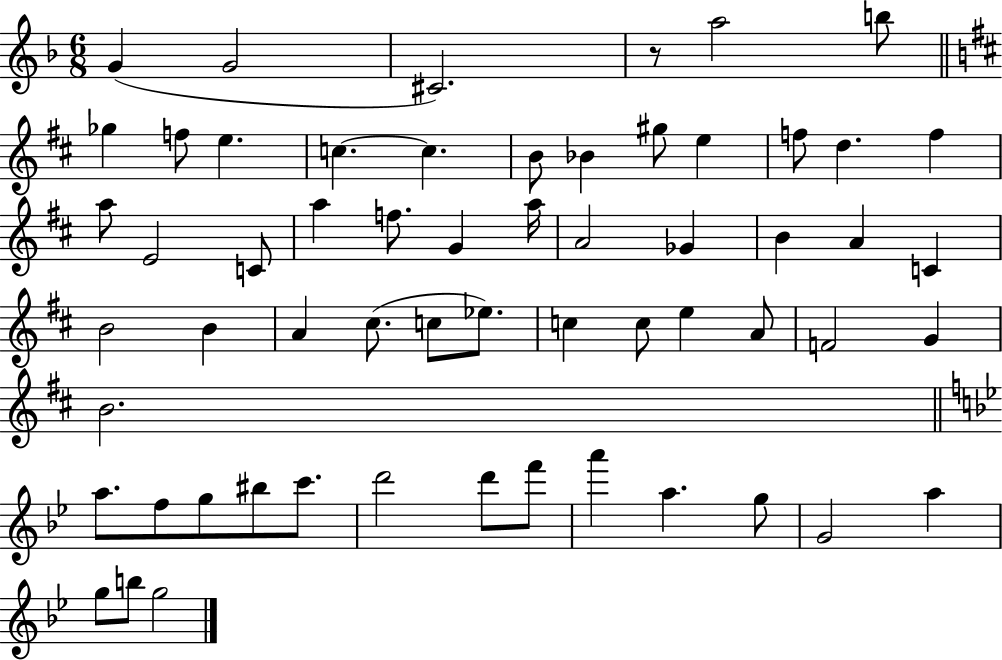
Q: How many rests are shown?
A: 1